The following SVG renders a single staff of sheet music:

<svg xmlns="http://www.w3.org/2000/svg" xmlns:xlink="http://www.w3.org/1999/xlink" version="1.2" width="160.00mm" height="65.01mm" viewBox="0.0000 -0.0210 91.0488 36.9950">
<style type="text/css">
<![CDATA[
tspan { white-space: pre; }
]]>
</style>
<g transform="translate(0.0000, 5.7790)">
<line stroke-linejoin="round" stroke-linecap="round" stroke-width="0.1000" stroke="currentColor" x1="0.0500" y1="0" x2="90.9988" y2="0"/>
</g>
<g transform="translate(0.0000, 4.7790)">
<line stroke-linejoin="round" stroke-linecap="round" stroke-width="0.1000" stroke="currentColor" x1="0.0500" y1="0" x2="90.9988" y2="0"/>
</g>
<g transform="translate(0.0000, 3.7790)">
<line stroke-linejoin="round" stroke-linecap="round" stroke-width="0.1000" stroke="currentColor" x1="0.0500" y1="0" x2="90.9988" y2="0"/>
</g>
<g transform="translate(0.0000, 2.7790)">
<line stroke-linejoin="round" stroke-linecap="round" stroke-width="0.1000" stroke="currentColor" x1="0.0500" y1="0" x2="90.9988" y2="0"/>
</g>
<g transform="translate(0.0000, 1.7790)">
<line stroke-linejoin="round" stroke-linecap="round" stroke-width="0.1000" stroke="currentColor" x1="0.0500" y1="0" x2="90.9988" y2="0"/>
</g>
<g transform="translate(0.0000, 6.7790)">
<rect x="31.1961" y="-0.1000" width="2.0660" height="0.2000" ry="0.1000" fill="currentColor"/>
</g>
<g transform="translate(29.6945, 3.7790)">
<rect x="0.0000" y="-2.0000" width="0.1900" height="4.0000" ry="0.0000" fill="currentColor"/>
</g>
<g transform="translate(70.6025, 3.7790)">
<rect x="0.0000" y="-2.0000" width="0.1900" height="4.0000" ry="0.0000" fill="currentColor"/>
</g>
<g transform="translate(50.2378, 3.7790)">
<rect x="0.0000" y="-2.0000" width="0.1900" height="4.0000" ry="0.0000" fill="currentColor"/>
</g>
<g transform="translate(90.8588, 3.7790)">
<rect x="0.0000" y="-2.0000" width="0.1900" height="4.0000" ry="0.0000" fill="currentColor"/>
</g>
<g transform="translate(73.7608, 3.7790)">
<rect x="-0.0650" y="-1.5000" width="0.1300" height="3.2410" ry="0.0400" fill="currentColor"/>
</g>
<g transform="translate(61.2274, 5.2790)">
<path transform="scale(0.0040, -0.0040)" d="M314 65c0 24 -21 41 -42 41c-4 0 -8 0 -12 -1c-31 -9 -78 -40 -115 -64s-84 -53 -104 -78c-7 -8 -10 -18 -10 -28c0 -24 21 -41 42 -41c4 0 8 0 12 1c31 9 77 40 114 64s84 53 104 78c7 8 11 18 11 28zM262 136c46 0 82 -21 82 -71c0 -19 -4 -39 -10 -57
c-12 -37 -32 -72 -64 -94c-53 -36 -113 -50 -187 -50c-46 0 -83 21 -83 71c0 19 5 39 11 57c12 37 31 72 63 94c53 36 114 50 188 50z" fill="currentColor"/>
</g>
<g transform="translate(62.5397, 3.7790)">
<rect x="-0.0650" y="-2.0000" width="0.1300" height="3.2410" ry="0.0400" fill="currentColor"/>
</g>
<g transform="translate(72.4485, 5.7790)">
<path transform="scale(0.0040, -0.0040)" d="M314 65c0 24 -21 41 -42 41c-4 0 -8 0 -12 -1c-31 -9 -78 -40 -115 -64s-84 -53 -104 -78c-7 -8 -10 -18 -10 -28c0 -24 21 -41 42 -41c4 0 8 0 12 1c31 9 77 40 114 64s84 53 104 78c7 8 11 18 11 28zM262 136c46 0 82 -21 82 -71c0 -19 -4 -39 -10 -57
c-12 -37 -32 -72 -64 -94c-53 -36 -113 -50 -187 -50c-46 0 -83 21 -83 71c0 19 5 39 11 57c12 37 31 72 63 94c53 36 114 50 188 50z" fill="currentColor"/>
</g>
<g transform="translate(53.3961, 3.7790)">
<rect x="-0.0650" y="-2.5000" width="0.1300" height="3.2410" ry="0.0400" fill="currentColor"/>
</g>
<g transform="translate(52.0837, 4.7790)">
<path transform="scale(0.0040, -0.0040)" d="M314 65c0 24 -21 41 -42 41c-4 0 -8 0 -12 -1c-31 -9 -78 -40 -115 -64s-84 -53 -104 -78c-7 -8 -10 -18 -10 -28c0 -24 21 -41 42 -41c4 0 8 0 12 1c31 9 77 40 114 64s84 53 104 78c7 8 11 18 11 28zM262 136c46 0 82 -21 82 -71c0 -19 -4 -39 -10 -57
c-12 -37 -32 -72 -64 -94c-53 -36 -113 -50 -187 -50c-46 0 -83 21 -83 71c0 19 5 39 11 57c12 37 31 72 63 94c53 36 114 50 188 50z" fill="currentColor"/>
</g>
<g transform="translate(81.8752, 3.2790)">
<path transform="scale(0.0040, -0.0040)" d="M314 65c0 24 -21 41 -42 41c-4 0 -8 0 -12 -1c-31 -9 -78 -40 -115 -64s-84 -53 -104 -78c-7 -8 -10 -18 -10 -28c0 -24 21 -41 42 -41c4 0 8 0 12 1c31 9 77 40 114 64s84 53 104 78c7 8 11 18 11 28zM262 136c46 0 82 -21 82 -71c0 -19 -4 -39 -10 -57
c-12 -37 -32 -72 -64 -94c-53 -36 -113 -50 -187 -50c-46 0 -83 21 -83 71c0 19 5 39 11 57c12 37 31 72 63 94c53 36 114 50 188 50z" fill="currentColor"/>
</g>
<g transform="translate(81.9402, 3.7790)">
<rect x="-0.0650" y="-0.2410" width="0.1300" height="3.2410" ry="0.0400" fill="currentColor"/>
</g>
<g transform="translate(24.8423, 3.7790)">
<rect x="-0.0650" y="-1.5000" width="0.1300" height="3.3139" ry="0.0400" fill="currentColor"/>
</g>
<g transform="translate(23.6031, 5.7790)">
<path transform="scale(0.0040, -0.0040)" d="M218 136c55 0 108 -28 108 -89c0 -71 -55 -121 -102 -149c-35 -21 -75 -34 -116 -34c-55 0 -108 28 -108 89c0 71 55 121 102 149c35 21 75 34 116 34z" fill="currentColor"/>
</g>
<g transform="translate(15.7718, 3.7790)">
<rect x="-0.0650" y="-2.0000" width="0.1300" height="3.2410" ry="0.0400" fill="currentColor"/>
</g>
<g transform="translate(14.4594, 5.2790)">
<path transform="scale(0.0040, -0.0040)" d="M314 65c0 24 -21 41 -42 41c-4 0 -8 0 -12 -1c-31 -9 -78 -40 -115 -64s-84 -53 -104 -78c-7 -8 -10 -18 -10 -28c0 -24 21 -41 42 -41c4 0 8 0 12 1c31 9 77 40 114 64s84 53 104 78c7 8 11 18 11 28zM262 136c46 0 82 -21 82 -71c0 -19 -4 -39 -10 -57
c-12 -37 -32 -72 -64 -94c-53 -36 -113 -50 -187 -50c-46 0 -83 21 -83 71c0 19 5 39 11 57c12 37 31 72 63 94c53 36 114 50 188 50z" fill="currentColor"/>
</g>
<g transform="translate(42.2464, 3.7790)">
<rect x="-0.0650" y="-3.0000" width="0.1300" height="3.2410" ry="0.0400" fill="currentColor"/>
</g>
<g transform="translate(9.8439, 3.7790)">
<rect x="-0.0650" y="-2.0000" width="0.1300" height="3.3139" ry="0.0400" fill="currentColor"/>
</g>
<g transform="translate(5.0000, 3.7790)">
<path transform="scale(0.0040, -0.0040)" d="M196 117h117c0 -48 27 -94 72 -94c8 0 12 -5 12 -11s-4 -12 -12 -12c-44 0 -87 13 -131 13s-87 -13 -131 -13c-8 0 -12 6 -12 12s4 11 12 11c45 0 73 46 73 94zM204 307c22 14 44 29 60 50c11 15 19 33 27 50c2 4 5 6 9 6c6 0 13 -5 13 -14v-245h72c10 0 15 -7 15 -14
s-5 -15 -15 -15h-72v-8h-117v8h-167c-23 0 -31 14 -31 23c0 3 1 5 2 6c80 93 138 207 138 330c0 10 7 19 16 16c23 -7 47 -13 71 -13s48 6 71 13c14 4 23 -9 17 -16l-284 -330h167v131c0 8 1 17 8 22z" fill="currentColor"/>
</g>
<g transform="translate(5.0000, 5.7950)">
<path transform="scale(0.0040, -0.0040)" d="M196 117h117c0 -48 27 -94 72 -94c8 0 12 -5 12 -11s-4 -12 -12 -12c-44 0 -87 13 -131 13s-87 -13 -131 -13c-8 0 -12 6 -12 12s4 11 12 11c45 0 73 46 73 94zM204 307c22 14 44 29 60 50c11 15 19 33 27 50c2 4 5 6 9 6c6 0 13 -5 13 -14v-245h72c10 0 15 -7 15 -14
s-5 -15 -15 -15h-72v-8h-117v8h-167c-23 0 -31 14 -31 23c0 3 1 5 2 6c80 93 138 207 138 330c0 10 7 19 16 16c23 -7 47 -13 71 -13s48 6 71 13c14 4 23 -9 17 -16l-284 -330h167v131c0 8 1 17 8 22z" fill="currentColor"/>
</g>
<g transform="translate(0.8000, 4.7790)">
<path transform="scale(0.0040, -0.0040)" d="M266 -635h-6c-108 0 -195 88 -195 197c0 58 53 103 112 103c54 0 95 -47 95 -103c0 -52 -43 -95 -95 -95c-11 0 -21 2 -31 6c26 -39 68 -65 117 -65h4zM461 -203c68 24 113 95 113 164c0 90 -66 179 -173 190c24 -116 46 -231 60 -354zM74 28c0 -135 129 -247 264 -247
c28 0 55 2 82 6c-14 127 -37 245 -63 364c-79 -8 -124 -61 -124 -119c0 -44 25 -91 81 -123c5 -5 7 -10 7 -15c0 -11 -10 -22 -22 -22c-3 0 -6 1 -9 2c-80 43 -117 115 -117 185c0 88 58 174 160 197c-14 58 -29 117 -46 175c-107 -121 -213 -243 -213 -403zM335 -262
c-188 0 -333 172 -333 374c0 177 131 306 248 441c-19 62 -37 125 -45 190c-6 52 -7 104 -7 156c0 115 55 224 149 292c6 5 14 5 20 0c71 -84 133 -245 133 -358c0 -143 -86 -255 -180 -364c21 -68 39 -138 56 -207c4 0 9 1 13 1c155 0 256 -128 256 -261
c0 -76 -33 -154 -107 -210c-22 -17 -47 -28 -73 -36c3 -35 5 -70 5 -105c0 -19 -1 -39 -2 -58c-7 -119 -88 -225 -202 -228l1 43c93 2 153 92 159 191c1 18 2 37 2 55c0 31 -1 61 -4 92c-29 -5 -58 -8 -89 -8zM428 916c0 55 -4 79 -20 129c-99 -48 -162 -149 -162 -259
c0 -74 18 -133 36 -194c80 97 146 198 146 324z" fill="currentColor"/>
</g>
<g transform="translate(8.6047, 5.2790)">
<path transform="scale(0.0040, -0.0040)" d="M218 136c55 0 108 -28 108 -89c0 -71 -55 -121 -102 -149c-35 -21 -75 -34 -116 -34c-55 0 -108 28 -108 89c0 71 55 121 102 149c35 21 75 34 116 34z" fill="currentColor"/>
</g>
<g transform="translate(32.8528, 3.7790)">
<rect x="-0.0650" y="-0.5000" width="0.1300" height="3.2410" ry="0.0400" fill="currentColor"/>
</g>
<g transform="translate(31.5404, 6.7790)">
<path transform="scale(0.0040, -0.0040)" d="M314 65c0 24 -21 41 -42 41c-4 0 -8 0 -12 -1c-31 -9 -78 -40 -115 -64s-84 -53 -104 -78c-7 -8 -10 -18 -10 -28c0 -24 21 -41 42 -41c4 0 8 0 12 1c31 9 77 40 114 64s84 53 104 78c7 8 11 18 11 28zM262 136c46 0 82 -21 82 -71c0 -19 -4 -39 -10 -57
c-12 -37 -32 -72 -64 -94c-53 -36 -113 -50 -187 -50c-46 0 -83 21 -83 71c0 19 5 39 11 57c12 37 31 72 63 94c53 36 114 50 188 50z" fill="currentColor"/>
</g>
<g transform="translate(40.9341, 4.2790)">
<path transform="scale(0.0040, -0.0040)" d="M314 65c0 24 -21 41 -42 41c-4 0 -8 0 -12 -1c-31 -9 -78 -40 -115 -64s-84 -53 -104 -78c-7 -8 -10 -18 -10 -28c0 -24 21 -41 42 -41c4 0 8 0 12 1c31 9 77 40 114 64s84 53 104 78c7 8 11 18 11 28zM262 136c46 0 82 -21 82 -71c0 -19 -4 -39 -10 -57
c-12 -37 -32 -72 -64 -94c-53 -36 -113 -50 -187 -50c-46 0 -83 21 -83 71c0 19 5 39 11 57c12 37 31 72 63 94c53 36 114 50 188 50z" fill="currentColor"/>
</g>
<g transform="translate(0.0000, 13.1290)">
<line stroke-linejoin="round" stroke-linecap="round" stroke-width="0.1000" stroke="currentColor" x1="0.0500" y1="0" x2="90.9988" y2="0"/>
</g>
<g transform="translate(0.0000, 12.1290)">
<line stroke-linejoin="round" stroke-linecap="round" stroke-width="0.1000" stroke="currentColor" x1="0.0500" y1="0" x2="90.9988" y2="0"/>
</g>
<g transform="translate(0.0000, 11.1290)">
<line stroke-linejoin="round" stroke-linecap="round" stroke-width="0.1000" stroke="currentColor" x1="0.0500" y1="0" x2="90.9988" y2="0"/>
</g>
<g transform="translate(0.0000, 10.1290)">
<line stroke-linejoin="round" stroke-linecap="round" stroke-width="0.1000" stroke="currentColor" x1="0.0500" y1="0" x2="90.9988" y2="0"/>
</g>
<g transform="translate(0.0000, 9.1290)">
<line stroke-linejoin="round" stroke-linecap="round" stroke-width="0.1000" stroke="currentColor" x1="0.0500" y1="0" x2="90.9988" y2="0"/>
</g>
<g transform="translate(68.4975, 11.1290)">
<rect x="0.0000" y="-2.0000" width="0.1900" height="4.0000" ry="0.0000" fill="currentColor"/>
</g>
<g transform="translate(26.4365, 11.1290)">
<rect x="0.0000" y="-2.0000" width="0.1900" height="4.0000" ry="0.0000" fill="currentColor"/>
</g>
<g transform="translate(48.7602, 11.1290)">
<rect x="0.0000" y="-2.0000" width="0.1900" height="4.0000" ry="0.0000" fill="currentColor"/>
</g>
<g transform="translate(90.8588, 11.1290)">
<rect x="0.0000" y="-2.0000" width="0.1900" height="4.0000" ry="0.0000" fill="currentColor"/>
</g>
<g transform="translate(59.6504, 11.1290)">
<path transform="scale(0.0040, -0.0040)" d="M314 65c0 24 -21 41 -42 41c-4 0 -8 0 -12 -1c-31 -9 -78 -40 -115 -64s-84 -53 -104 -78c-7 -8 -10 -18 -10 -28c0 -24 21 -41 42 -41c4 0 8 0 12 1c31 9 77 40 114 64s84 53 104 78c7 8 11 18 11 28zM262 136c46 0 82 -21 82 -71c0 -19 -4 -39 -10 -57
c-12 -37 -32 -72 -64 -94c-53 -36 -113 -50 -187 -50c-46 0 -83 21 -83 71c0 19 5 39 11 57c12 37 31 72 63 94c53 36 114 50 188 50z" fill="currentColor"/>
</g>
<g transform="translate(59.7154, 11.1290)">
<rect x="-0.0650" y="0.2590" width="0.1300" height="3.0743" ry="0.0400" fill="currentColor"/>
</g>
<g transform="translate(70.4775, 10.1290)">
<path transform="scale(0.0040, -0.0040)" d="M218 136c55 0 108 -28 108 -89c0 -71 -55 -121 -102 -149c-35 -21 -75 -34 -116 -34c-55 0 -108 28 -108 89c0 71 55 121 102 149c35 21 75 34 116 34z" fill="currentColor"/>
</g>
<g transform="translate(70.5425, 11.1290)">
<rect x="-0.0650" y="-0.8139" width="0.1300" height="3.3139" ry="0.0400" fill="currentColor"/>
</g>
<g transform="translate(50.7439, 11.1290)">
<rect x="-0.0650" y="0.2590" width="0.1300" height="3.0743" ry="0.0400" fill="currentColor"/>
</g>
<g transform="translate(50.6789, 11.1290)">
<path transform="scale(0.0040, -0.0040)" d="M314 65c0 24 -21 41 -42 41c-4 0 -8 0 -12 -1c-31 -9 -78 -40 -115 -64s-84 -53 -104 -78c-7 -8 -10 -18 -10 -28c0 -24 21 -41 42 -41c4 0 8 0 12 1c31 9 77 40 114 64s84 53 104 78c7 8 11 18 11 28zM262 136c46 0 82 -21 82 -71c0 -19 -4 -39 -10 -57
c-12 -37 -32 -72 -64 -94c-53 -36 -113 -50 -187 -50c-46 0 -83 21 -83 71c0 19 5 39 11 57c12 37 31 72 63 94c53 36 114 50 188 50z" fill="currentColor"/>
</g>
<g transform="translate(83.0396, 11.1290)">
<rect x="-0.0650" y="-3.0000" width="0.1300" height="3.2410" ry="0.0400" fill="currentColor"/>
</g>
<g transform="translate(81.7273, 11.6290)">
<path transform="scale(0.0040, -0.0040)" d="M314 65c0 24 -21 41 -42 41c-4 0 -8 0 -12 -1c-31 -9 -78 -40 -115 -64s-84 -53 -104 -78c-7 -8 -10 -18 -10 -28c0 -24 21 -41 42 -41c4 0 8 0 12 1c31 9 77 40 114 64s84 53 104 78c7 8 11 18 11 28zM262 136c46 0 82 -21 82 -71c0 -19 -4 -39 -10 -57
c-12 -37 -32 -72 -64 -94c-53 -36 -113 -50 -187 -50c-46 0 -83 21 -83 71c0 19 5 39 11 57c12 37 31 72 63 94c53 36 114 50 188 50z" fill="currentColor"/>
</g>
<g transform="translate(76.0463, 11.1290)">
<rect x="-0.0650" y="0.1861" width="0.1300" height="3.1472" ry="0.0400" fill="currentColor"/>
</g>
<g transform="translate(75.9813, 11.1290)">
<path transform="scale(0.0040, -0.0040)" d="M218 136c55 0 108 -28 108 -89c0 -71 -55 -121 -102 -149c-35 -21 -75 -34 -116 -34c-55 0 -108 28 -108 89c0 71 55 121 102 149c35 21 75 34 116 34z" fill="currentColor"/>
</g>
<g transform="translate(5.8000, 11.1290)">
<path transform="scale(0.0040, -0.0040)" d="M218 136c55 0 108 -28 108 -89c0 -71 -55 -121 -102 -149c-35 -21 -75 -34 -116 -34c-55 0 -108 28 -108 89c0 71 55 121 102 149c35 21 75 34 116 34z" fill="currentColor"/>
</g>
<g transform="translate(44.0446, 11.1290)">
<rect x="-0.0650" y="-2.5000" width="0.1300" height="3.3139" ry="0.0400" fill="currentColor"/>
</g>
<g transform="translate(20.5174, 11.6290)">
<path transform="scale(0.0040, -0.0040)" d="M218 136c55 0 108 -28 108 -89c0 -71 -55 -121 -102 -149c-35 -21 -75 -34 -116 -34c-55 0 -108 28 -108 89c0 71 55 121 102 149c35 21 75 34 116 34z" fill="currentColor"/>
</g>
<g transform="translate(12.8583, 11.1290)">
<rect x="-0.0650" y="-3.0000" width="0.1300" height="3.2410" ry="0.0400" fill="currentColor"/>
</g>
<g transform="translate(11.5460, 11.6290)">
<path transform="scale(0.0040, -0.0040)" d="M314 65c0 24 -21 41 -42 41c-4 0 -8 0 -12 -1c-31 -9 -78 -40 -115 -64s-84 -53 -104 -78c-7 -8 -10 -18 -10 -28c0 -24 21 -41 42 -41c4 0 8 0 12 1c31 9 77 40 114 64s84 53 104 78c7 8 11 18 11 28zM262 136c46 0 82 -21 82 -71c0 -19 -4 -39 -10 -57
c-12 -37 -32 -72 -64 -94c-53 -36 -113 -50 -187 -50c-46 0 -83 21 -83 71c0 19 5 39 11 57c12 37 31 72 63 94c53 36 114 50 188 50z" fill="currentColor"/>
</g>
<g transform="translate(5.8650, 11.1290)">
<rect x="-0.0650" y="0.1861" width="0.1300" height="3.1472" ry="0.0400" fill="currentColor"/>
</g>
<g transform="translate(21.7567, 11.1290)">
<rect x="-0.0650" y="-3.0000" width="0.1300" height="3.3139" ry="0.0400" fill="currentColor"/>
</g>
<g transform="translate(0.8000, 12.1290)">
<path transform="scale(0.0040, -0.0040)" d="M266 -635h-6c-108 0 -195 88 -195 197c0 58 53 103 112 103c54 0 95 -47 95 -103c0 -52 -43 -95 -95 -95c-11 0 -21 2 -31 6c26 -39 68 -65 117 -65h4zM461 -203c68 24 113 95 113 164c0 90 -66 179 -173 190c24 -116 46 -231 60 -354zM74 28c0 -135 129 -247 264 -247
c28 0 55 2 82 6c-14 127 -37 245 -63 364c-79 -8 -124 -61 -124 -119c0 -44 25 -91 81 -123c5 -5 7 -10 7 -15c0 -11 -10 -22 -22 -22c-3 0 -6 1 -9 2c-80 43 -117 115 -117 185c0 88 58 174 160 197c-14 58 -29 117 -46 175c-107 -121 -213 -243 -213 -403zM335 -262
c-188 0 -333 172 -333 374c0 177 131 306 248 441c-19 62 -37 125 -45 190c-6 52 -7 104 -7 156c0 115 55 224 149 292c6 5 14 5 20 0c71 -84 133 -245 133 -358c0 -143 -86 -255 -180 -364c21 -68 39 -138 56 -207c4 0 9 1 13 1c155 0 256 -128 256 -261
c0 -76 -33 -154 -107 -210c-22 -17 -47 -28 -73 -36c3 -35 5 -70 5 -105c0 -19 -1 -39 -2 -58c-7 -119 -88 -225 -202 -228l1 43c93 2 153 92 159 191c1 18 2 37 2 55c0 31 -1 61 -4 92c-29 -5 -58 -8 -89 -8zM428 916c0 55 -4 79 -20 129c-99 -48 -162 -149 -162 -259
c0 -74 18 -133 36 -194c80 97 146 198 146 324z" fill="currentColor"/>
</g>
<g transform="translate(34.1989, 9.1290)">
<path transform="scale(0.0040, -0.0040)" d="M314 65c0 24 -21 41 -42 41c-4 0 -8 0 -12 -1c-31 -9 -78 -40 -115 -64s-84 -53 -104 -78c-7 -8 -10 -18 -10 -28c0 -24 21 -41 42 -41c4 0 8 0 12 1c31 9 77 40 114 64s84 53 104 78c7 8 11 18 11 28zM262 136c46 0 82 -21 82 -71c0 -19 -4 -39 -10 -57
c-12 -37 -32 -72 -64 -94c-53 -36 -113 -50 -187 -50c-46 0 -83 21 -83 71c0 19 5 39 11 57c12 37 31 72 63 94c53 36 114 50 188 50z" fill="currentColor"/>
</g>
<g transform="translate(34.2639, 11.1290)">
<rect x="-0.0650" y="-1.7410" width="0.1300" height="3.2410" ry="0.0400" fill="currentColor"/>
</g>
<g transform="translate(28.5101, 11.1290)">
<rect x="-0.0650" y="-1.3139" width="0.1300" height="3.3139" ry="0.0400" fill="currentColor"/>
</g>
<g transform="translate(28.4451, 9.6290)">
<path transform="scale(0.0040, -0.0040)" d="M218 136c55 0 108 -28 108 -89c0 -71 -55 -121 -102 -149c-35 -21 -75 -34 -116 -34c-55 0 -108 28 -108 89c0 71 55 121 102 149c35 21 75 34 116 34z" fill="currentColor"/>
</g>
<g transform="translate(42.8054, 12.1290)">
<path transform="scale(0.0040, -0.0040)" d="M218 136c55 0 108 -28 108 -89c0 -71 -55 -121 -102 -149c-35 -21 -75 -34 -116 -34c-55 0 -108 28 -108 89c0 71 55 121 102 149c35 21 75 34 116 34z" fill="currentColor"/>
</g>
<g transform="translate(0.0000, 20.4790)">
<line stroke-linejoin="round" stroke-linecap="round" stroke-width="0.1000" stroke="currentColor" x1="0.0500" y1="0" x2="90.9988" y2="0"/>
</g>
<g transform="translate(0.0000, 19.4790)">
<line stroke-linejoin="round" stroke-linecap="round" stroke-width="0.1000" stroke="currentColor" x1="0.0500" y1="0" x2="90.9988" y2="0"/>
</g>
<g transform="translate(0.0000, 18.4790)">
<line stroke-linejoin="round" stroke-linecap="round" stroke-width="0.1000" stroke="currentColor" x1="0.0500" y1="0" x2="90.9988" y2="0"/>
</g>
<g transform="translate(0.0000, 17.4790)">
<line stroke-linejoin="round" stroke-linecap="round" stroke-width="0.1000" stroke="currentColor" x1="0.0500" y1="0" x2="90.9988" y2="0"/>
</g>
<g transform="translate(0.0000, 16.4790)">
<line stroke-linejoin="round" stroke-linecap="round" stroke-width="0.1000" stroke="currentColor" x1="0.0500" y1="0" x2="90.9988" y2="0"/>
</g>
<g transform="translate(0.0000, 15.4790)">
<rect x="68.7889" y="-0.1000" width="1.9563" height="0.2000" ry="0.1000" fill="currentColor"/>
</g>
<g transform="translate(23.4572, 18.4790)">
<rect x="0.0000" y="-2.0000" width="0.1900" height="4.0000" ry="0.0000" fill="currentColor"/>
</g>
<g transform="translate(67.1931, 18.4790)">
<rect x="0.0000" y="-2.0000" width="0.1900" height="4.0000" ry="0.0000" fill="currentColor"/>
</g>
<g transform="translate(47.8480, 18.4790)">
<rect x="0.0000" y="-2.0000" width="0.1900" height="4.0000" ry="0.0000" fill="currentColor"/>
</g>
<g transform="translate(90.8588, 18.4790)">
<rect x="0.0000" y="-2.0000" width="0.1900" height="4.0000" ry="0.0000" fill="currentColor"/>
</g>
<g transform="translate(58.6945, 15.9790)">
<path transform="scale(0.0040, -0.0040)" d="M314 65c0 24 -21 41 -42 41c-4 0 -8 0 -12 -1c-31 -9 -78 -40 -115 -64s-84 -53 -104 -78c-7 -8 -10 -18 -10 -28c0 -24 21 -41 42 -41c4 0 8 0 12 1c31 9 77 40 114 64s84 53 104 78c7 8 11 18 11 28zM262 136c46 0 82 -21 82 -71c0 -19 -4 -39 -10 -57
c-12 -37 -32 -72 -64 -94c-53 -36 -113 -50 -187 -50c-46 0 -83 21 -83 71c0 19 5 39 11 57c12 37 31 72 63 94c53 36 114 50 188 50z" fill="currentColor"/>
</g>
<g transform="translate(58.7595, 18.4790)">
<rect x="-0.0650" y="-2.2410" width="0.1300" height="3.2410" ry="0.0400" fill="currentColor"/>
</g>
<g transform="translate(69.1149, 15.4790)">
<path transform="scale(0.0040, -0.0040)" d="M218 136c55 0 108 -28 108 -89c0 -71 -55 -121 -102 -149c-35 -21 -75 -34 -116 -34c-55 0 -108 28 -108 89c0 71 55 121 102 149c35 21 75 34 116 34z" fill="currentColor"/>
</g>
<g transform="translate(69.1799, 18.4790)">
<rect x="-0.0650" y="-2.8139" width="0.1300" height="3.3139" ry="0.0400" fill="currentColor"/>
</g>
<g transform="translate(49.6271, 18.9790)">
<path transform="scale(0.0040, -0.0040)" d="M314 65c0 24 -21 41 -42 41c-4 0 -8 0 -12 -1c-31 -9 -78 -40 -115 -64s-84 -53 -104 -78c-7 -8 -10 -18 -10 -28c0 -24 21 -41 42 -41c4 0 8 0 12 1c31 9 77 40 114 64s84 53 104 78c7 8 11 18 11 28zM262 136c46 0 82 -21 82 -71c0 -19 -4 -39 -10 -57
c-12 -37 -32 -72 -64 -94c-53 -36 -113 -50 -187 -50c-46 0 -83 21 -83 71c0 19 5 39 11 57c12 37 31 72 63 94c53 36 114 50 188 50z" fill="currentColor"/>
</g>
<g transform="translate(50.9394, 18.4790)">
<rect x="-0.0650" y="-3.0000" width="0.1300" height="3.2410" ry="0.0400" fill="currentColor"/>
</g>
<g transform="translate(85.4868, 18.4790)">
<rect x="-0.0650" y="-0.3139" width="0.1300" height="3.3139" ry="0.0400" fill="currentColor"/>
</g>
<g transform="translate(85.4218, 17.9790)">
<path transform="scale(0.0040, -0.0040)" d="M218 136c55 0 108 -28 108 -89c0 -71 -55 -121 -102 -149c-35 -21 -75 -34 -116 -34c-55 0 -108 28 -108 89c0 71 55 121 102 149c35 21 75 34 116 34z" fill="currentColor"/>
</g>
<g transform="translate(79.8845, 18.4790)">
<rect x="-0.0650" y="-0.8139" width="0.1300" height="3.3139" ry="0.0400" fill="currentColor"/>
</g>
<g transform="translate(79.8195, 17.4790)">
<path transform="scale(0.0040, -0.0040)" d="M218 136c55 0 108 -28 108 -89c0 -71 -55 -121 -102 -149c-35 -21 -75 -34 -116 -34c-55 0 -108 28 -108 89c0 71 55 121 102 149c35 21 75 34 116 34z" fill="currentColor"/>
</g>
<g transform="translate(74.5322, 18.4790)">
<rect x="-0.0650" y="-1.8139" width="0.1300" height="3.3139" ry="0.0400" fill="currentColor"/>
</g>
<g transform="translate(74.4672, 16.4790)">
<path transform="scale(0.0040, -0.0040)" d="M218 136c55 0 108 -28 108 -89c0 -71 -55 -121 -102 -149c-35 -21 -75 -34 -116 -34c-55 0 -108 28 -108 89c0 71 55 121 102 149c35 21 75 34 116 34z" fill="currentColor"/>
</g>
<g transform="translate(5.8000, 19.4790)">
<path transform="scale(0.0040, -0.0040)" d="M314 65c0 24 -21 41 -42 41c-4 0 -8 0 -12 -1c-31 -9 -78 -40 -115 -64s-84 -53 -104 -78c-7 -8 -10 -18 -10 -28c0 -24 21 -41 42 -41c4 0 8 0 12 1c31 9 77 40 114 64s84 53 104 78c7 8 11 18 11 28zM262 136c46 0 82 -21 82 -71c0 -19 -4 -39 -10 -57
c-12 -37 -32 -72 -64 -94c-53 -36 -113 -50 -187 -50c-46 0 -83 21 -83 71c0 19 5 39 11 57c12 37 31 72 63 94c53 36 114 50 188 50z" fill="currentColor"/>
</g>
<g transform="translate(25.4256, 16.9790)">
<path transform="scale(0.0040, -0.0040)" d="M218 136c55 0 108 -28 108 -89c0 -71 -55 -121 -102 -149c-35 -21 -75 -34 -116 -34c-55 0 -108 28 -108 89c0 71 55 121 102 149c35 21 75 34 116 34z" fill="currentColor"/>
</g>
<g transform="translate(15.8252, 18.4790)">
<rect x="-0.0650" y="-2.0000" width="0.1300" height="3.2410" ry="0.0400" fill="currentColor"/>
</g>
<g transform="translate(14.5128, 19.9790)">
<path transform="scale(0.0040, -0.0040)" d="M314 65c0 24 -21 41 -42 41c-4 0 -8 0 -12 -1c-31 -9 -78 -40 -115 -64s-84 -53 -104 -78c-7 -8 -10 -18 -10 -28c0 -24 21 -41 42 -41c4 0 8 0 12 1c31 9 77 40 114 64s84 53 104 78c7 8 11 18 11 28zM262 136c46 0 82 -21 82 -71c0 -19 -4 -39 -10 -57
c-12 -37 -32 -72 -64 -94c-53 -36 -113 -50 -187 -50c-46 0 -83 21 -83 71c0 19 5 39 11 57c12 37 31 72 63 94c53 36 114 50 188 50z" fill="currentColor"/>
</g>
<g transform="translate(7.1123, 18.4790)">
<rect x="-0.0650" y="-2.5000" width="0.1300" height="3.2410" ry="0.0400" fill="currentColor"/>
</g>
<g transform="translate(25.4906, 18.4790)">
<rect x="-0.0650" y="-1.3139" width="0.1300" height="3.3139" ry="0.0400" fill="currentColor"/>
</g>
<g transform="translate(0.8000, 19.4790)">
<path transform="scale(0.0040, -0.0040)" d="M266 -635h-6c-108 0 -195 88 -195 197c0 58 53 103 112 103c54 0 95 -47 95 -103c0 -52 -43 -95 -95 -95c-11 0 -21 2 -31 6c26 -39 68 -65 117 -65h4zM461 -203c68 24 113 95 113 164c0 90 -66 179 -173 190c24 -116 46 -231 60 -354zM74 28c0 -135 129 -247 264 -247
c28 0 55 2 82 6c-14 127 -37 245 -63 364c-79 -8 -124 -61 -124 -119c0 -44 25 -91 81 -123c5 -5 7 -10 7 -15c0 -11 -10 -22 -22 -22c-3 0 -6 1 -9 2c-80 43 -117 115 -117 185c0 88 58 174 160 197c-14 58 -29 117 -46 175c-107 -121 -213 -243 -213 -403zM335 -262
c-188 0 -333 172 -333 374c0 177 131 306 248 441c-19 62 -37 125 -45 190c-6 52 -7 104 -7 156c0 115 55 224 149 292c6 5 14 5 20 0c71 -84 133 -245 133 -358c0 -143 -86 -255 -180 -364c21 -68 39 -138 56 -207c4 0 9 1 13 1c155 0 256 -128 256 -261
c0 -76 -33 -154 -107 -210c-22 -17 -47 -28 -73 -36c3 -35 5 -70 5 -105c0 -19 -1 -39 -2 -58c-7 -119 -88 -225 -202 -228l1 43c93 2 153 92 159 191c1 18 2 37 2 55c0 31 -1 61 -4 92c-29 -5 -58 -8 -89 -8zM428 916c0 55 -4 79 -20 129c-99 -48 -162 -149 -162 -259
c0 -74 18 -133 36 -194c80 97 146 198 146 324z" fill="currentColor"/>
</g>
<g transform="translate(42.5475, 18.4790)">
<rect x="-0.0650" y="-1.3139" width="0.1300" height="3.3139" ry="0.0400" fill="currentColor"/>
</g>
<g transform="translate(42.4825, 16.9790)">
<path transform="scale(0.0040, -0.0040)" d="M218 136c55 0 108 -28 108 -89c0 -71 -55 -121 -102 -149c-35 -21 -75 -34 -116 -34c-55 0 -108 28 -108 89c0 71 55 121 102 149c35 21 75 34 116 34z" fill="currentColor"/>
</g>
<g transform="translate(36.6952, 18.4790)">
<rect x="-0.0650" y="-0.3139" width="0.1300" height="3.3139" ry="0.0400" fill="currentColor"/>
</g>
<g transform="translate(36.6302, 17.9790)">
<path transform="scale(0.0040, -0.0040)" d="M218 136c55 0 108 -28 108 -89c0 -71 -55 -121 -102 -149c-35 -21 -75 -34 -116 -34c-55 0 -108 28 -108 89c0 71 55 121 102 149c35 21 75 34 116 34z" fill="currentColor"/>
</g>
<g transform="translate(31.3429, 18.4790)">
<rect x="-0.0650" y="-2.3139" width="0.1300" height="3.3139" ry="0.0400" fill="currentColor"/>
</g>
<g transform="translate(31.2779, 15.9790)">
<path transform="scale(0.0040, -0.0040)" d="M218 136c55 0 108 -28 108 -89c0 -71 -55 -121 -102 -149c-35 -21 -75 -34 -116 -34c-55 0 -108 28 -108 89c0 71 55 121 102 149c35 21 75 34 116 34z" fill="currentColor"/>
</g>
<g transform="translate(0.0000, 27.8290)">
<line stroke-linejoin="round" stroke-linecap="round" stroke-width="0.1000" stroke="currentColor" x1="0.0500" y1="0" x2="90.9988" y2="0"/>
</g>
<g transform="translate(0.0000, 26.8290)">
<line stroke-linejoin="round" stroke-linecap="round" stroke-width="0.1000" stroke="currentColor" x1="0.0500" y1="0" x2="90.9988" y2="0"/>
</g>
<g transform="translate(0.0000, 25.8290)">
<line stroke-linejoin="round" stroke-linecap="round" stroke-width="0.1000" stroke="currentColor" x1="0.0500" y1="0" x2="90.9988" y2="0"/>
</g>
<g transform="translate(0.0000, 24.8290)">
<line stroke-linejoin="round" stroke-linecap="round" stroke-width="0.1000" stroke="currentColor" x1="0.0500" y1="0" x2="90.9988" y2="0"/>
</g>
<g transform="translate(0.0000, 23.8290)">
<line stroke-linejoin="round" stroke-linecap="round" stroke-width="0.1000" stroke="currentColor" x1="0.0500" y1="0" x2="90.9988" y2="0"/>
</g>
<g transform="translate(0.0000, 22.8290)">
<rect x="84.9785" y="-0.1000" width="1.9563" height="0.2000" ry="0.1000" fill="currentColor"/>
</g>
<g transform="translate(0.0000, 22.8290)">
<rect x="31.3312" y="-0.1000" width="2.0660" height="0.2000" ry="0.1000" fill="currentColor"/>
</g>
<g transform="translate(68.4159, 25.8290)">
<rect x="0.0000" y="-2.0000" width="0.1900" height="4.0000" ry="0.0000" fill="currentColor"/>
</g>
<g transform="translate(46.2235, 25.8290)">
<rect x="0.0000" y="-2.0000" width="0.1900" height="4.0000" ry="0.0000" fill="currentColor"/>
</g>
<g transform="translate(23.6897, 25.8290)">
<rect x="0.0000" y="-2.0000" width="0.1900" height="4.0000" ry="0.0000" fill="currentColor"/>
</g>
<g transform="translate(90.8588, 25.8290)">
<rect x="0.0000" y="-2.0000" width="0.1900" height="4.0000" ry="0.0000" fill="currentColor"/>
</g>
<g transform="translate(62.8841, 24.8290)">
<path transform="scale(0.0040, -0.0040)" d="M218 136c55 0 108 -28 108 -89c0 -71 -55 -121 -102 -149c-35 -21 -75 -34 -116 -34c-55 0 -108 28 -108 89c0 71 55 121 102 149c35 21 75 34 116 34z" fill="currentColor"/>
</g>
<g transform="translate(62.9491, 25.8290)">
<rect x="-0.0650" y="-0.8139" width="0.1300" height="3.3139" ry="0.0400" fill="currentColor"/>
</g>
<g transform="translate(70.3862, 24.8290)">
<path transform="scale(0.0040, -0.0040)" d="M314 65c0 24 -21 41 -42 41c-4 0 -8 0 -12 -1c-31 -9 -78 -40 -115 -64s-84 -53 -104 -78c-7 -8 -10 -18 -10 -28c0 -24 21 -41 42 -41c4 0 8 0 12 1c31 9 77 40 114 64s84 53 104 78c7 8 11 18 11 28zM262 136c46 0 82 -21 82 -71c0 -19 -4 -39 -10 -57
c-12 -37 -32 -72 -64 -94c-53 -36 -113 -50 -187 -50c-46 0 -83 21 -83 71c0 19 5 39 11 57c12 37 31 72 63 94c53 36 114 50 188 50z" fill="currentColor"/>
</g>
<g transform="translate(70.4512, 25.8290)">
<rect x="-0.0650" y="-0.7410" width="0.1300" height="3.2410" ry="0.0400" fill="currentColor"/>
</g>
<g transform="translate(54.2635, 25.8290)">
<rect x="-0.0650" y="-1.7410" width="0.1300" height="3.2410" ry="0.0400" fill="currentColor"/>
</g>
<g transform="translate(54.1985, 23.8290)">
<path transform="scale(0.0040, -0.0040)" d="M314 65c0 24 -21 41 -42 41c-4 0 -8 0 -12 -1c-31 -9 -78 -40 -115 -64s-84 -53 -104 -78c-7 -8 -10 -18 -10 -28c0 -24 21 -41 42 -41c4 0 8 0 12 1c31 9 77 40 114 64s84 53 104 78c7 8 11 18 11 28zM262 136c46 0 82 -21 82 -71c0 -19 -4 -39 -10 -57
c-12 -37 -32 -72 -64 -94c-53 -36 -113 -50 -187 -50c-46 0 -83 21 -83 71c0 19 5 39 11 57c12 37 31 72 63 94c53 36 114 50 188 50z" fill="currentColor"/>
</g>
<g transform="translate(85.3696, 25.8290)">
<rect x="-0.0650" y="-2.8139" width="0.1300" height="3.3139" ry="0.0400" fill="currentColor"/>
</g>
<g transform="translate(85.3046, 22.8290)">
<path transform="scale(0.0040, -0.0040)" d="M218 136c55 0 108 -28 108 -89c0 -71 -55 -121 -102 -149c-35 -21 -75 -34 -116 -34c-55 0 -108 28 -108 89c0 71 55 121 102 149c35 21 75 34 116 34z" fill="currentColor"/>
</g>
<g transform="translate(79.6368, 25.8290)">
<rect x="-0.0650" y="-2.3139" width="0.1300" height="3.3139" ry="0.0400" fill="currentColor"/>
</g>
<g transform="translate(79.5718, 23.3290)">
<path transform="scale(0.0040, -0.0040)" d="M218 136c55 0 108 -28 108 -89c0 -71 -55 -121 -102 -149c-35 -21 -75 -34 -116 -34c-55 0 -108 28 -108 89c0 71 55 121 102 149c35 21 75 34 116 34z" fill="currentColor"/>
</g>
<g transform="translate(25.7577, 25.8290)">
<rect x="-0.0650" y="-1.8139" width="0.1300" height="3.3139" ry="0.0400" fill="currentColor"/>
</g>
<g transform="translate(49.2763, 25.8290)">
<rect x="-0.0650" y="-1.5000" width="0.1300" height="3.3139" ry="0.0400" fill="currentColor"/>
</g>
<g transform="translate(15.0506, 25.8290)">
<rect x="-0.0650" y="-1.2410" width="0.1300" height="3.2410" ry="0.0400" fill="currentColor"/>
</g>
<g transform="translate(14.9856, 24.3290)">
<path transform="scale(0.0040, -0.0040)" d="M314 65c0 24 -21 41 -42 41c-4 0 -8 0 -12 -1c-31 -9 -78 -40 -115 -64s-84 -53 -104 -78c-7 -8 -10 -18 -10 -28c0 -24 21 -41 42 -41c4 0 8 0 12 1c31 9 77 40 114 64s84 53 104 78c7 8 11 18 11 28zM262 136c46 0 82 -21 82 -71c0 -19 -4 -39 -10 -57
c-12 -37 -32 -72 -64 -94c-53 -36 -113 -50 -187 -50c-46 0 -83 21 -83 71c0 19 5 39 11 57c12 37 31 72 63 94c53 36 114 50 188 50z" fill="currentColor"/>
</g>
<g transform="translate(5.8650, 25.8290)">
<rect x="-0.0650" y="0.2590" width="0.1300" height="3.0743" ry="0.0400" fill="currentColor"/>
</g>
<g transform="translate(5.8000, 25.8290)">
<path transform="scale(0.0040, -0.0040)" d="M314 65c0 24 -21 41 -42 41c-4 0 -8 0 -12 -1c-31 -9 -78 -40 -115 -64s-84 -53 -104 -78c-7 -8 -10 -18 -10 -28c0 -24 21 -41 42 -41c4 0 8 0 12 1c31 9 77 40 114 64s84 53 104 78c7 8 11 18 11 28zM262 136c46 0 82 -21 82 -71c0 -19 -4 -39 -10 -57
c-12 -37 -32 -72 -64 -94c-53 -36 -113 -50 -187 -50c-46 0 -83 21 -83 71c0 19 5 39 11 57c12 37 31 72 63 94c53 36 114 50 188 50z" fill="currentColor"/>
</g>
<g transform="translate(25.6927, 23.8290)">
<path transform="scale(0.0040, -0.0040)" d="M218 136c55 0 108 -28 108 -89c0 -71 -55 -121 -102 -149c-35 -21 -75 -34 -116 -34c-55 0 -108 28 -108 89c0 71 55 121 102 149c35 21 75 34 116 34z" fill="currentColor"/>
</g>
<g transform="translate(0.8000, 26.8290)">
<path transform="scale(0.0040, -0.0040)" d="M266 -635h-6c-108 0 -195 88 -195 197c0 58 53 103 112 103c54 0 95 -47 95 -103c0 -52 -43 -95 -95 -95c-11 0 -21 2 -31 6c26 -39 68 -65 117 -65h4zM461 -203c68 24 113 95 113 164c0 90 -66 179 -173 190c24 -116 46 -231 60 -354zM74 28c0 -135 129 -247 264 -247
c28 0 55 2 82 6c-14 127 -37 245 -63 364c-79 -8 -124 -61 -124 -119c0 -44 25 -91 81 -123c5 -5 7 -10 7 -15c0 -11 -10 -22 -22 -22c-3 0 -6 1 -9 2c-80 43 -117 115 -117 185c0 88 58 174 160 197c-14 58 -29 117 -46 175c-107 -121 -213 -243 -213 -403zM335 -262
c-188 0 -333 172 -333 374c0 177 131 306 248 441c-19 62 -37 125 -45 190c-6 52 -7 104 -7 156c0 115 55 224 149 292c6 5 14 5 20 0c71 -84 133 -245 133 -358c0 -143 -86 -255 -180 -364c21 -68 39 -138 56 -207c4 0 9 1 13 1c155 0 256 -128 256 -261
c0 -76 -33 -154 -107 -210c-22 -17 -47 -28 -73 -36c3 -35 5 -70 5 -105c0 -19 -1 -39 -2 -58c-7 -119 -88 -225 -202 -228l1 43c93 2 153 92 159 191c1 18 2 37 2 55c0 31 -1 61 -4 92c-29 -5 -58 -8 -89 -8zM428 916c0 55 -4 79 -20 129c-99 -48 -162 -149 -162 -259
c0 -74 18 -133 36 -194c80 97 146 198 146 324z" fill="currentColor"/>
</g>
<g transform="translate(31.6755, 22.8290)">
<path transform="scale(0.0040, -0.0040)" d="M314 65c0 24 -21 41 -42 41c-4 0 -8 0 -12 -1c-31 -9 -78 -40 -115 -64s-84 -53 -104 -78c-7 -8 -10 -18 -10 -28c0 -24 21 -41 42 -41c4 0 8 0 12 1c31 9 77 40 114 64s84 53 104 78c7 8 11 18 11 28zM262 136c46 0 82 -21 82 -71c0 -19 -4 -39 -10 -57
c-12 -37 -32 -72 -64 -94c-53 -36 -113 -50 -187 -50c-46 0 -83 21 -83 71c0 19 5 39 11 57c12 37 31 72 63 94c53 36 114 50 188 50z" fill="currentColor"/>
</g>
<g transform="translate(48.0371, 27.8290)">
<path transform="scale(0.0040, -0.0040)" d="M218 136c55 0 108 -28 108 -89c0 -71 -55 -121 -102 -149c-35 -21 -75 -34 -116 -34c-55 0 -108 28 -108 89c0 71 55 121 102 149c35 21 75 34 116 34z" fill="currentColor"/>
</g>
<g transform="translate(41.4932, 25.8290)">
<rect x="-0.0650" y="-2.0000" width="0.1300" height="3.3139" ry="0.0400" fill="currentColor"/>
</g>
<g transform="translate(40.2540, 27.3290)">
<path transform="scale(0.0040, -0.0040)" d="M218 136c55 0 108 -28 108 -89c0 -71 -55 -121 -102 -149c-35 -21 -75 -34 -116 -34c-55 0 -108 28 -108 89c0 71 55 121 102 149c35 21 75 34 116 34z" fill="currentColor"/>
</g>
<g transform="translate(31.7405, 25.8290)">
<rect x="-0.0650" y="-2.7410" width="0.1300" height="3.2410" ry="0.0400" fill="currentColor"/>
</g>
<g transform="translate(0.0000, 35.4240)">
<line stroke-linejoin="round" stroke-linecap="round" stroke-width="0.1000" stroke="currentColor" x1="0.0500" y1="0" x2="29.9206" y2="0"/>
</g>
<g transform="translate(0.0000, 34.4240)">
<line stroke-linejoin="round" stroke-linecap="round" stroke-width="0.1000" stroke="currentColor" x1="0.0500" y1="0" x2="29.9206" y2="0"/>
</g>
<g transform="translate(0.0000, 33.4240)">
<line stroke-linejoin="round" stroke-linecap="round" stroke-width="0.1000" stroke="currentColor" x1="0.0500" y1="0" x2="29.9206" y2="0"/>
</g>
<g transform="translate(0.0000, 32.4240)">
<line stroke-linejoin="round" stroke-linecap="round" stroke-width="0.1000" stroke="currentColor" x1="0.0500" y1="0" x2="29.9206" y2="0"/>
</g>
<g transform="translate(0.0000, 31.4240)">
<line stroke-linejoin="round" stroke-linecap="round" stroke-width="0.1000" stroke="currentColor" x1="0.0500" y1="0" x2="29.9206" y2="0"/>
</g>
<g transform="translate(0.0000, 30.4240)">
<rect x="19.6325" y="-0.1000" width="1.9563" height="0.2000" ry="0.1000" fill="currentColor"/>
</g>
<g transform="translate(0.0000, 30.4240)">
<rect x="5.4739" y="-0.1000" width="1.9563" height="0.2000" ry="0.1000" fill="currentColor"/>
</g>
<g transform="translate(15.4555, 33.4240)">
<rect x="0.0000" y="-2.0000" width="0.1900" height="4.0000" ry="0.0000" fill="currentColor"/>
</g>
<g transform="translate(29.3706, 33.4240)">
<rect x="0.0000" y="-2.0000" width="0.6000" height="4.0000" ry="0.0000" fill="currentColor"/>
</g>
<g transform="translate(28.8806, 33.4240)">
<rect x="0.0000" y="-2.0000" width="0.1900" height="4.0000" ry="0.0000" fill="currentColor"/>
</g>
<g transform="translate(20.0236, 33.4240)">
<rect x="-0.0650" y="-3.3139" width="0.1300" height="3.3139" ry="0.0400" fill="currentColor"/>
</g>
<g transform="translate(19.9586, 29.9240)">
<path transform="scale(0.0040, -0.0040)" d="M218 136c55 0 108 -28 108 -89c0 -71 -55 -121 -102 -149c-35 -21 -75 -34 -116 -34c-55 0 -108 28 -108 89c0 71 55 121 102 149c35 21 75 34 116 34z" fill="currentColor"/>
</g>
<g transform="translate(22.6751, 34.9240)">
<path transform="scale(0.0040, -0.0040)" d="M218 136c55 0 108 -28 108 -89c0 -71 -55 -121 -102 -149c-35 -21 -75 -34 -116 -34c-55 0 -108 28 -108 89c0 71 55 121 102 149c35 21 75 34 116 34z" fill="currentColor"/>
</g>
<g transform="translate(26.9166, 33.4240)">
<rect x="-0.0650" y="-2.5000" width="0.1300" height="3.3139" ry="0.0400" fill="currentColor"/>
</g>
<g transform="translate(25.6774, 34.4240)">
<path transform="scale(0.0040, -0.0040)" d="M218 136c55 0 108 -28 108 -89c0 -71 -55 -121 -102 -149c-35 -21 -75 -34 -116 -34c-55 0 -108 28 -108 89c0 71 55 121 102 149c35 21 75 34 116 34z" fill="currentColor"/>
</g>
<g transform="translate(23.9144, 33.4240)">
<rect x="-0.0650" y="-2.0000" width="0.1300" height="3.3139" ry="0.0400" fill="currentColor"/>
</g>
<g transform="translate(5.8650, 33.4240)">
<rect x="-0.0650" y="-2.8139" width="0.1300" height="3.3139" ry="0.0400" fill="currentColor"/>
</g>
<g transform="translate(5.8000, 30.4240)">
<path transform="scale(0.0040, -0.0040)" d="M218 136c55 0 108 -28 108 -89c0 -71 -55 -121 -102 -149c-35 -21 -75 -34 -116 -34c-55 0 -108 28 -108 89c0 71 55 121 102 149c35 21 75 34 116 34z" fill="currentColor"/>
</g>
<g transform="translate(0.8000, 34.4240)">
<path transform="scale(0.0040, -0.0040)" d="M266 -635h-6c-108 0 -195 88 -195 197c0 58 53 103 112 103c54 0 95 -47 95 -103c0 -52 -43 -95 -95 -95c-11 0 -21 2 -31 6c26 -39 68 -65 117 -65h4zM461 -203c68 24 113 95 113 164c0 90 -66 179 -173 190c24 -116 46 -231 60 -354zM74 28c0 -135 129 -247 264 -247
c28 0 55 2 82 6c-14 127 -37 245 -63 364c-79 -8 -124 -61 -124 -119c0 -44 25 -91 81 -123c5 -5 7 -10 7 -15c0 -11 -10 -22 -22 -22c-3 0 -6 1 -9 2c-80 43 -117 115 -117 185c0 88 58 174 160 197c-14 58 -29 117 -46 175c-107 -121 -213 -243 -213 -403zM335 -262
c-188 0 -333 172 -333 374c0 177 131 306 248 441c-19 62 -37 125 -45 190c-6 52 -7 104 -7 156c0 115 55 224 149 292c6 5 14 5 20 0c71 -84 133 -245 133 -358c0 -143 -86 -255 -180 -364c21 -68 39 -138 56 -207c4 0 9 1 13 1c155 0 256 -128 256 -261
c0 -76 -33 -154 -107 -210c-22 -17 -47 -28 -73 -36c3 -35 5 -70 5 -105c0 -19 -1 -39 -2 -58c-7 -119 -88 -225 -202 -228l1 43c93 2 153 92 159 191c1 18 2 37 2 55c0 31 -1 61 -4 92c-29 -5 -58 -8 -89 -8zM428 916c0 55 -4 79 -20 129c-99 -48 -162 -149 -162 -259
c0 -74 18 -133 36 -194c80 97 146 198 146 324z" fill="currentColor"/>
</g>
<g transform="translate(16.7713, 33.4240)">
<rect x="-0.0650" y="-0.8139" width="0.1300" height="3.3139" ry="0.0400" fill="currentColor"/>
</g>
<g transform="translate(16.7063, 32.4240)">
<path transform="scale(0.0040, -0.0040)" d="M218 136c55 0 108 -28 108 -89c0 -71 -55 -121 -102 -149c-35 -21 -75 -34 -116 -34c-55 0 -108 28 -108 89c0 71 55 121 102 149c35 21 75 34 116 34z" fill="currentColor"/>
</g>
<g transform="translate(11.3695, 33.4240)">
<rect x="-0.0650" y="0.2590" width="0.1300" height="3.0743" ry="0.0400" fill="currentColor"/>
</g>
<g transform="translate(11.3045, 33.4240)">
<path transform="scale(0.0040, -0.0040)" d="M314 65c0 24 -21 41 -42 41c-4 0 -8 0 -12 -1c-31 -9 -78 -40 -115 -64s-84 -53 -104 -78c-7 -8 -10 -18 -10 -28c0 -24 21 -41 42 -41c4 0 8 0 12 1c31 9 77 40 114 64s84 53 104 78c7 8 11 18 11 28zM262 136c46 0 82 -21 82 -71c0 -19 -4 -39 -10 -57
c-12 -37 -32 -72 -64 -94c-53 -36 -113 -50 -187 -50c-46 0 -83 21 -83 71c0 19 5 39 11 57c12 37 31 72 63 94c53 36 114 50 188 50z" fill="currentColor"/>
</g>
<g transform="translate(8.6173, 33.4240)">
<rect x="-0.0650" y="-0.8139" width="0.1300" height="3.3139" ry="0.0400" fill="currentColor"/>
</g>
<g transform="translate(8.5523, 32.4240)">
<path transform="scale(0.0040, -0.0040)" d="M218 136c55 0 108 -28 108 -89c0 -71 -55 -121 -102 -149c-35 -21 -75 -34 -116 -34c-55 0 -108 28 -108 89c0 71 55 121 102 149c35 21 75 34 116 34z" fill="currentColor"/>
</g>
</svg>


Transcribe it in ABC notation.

X:1
T:
M:4/4
L:1/8
K:C
F2 F4 E2 | C4 A4 | G4 F4 | E4 c4 |
B2 A4 A2 | e2 f4 G2 | B4 B4 | d2 B2 A4 |
G4 F4 | e2 g2 c2 e2 | A4 g4 | a2 f2 d2 c2 |
B4 e4 | f2 a4 F2 | E2 f4 d2 | d4 g2 a2 |
a2 d2 B4 | d2 b2 F2 G2 |]